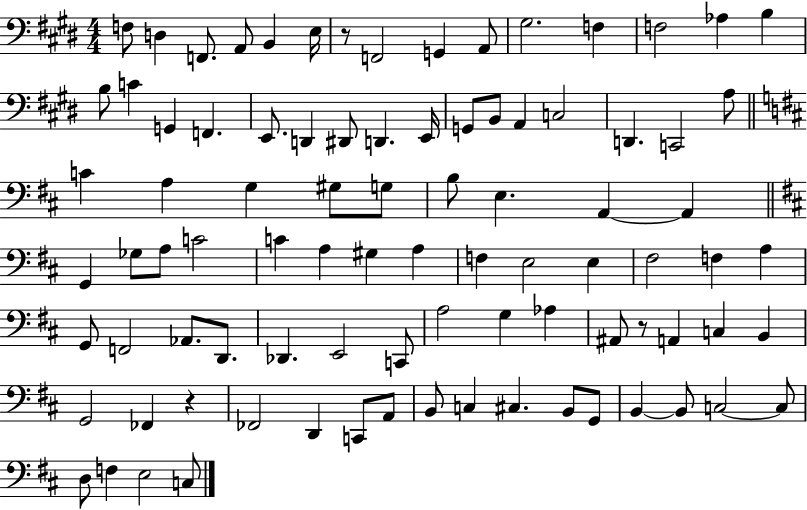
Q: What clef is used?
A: bass